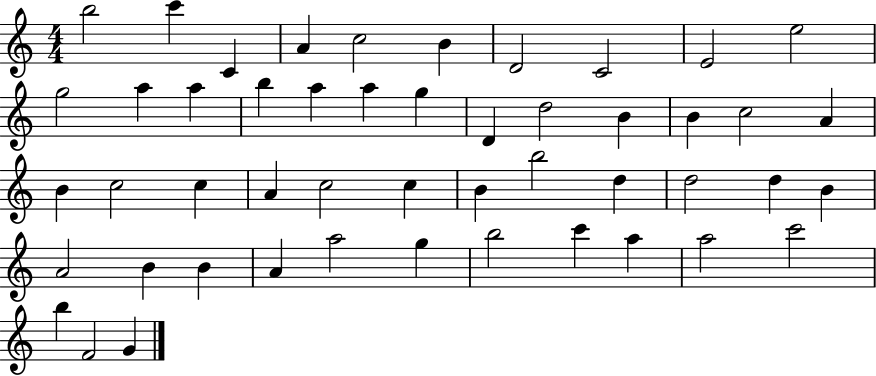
{
  \clef treble
  \numericTimeSignature
  \time 4/4
  \key c \major
  b''2 c'''4 c'4 | a'4 c''2 b'4 | d'2 c'2 | e'2 e''2 | \break g''2 a''4 a''4 | b''4 a''4 a''4 g''4 | d'4 d''2 b'4 | b'4 c''2 a'4 | \break b'4 c''2 c''4 | a'4 c''2 c''4 | b'4 b''2 d''4 | d''2 d''4 b'4 | \break a'2 b'4 b'4 | a'4 a''2 g''4 | b''2 c'''4 a''4 | a''2 c'''2 | \break b''4 f'2 g'4 | \bar "|."
}